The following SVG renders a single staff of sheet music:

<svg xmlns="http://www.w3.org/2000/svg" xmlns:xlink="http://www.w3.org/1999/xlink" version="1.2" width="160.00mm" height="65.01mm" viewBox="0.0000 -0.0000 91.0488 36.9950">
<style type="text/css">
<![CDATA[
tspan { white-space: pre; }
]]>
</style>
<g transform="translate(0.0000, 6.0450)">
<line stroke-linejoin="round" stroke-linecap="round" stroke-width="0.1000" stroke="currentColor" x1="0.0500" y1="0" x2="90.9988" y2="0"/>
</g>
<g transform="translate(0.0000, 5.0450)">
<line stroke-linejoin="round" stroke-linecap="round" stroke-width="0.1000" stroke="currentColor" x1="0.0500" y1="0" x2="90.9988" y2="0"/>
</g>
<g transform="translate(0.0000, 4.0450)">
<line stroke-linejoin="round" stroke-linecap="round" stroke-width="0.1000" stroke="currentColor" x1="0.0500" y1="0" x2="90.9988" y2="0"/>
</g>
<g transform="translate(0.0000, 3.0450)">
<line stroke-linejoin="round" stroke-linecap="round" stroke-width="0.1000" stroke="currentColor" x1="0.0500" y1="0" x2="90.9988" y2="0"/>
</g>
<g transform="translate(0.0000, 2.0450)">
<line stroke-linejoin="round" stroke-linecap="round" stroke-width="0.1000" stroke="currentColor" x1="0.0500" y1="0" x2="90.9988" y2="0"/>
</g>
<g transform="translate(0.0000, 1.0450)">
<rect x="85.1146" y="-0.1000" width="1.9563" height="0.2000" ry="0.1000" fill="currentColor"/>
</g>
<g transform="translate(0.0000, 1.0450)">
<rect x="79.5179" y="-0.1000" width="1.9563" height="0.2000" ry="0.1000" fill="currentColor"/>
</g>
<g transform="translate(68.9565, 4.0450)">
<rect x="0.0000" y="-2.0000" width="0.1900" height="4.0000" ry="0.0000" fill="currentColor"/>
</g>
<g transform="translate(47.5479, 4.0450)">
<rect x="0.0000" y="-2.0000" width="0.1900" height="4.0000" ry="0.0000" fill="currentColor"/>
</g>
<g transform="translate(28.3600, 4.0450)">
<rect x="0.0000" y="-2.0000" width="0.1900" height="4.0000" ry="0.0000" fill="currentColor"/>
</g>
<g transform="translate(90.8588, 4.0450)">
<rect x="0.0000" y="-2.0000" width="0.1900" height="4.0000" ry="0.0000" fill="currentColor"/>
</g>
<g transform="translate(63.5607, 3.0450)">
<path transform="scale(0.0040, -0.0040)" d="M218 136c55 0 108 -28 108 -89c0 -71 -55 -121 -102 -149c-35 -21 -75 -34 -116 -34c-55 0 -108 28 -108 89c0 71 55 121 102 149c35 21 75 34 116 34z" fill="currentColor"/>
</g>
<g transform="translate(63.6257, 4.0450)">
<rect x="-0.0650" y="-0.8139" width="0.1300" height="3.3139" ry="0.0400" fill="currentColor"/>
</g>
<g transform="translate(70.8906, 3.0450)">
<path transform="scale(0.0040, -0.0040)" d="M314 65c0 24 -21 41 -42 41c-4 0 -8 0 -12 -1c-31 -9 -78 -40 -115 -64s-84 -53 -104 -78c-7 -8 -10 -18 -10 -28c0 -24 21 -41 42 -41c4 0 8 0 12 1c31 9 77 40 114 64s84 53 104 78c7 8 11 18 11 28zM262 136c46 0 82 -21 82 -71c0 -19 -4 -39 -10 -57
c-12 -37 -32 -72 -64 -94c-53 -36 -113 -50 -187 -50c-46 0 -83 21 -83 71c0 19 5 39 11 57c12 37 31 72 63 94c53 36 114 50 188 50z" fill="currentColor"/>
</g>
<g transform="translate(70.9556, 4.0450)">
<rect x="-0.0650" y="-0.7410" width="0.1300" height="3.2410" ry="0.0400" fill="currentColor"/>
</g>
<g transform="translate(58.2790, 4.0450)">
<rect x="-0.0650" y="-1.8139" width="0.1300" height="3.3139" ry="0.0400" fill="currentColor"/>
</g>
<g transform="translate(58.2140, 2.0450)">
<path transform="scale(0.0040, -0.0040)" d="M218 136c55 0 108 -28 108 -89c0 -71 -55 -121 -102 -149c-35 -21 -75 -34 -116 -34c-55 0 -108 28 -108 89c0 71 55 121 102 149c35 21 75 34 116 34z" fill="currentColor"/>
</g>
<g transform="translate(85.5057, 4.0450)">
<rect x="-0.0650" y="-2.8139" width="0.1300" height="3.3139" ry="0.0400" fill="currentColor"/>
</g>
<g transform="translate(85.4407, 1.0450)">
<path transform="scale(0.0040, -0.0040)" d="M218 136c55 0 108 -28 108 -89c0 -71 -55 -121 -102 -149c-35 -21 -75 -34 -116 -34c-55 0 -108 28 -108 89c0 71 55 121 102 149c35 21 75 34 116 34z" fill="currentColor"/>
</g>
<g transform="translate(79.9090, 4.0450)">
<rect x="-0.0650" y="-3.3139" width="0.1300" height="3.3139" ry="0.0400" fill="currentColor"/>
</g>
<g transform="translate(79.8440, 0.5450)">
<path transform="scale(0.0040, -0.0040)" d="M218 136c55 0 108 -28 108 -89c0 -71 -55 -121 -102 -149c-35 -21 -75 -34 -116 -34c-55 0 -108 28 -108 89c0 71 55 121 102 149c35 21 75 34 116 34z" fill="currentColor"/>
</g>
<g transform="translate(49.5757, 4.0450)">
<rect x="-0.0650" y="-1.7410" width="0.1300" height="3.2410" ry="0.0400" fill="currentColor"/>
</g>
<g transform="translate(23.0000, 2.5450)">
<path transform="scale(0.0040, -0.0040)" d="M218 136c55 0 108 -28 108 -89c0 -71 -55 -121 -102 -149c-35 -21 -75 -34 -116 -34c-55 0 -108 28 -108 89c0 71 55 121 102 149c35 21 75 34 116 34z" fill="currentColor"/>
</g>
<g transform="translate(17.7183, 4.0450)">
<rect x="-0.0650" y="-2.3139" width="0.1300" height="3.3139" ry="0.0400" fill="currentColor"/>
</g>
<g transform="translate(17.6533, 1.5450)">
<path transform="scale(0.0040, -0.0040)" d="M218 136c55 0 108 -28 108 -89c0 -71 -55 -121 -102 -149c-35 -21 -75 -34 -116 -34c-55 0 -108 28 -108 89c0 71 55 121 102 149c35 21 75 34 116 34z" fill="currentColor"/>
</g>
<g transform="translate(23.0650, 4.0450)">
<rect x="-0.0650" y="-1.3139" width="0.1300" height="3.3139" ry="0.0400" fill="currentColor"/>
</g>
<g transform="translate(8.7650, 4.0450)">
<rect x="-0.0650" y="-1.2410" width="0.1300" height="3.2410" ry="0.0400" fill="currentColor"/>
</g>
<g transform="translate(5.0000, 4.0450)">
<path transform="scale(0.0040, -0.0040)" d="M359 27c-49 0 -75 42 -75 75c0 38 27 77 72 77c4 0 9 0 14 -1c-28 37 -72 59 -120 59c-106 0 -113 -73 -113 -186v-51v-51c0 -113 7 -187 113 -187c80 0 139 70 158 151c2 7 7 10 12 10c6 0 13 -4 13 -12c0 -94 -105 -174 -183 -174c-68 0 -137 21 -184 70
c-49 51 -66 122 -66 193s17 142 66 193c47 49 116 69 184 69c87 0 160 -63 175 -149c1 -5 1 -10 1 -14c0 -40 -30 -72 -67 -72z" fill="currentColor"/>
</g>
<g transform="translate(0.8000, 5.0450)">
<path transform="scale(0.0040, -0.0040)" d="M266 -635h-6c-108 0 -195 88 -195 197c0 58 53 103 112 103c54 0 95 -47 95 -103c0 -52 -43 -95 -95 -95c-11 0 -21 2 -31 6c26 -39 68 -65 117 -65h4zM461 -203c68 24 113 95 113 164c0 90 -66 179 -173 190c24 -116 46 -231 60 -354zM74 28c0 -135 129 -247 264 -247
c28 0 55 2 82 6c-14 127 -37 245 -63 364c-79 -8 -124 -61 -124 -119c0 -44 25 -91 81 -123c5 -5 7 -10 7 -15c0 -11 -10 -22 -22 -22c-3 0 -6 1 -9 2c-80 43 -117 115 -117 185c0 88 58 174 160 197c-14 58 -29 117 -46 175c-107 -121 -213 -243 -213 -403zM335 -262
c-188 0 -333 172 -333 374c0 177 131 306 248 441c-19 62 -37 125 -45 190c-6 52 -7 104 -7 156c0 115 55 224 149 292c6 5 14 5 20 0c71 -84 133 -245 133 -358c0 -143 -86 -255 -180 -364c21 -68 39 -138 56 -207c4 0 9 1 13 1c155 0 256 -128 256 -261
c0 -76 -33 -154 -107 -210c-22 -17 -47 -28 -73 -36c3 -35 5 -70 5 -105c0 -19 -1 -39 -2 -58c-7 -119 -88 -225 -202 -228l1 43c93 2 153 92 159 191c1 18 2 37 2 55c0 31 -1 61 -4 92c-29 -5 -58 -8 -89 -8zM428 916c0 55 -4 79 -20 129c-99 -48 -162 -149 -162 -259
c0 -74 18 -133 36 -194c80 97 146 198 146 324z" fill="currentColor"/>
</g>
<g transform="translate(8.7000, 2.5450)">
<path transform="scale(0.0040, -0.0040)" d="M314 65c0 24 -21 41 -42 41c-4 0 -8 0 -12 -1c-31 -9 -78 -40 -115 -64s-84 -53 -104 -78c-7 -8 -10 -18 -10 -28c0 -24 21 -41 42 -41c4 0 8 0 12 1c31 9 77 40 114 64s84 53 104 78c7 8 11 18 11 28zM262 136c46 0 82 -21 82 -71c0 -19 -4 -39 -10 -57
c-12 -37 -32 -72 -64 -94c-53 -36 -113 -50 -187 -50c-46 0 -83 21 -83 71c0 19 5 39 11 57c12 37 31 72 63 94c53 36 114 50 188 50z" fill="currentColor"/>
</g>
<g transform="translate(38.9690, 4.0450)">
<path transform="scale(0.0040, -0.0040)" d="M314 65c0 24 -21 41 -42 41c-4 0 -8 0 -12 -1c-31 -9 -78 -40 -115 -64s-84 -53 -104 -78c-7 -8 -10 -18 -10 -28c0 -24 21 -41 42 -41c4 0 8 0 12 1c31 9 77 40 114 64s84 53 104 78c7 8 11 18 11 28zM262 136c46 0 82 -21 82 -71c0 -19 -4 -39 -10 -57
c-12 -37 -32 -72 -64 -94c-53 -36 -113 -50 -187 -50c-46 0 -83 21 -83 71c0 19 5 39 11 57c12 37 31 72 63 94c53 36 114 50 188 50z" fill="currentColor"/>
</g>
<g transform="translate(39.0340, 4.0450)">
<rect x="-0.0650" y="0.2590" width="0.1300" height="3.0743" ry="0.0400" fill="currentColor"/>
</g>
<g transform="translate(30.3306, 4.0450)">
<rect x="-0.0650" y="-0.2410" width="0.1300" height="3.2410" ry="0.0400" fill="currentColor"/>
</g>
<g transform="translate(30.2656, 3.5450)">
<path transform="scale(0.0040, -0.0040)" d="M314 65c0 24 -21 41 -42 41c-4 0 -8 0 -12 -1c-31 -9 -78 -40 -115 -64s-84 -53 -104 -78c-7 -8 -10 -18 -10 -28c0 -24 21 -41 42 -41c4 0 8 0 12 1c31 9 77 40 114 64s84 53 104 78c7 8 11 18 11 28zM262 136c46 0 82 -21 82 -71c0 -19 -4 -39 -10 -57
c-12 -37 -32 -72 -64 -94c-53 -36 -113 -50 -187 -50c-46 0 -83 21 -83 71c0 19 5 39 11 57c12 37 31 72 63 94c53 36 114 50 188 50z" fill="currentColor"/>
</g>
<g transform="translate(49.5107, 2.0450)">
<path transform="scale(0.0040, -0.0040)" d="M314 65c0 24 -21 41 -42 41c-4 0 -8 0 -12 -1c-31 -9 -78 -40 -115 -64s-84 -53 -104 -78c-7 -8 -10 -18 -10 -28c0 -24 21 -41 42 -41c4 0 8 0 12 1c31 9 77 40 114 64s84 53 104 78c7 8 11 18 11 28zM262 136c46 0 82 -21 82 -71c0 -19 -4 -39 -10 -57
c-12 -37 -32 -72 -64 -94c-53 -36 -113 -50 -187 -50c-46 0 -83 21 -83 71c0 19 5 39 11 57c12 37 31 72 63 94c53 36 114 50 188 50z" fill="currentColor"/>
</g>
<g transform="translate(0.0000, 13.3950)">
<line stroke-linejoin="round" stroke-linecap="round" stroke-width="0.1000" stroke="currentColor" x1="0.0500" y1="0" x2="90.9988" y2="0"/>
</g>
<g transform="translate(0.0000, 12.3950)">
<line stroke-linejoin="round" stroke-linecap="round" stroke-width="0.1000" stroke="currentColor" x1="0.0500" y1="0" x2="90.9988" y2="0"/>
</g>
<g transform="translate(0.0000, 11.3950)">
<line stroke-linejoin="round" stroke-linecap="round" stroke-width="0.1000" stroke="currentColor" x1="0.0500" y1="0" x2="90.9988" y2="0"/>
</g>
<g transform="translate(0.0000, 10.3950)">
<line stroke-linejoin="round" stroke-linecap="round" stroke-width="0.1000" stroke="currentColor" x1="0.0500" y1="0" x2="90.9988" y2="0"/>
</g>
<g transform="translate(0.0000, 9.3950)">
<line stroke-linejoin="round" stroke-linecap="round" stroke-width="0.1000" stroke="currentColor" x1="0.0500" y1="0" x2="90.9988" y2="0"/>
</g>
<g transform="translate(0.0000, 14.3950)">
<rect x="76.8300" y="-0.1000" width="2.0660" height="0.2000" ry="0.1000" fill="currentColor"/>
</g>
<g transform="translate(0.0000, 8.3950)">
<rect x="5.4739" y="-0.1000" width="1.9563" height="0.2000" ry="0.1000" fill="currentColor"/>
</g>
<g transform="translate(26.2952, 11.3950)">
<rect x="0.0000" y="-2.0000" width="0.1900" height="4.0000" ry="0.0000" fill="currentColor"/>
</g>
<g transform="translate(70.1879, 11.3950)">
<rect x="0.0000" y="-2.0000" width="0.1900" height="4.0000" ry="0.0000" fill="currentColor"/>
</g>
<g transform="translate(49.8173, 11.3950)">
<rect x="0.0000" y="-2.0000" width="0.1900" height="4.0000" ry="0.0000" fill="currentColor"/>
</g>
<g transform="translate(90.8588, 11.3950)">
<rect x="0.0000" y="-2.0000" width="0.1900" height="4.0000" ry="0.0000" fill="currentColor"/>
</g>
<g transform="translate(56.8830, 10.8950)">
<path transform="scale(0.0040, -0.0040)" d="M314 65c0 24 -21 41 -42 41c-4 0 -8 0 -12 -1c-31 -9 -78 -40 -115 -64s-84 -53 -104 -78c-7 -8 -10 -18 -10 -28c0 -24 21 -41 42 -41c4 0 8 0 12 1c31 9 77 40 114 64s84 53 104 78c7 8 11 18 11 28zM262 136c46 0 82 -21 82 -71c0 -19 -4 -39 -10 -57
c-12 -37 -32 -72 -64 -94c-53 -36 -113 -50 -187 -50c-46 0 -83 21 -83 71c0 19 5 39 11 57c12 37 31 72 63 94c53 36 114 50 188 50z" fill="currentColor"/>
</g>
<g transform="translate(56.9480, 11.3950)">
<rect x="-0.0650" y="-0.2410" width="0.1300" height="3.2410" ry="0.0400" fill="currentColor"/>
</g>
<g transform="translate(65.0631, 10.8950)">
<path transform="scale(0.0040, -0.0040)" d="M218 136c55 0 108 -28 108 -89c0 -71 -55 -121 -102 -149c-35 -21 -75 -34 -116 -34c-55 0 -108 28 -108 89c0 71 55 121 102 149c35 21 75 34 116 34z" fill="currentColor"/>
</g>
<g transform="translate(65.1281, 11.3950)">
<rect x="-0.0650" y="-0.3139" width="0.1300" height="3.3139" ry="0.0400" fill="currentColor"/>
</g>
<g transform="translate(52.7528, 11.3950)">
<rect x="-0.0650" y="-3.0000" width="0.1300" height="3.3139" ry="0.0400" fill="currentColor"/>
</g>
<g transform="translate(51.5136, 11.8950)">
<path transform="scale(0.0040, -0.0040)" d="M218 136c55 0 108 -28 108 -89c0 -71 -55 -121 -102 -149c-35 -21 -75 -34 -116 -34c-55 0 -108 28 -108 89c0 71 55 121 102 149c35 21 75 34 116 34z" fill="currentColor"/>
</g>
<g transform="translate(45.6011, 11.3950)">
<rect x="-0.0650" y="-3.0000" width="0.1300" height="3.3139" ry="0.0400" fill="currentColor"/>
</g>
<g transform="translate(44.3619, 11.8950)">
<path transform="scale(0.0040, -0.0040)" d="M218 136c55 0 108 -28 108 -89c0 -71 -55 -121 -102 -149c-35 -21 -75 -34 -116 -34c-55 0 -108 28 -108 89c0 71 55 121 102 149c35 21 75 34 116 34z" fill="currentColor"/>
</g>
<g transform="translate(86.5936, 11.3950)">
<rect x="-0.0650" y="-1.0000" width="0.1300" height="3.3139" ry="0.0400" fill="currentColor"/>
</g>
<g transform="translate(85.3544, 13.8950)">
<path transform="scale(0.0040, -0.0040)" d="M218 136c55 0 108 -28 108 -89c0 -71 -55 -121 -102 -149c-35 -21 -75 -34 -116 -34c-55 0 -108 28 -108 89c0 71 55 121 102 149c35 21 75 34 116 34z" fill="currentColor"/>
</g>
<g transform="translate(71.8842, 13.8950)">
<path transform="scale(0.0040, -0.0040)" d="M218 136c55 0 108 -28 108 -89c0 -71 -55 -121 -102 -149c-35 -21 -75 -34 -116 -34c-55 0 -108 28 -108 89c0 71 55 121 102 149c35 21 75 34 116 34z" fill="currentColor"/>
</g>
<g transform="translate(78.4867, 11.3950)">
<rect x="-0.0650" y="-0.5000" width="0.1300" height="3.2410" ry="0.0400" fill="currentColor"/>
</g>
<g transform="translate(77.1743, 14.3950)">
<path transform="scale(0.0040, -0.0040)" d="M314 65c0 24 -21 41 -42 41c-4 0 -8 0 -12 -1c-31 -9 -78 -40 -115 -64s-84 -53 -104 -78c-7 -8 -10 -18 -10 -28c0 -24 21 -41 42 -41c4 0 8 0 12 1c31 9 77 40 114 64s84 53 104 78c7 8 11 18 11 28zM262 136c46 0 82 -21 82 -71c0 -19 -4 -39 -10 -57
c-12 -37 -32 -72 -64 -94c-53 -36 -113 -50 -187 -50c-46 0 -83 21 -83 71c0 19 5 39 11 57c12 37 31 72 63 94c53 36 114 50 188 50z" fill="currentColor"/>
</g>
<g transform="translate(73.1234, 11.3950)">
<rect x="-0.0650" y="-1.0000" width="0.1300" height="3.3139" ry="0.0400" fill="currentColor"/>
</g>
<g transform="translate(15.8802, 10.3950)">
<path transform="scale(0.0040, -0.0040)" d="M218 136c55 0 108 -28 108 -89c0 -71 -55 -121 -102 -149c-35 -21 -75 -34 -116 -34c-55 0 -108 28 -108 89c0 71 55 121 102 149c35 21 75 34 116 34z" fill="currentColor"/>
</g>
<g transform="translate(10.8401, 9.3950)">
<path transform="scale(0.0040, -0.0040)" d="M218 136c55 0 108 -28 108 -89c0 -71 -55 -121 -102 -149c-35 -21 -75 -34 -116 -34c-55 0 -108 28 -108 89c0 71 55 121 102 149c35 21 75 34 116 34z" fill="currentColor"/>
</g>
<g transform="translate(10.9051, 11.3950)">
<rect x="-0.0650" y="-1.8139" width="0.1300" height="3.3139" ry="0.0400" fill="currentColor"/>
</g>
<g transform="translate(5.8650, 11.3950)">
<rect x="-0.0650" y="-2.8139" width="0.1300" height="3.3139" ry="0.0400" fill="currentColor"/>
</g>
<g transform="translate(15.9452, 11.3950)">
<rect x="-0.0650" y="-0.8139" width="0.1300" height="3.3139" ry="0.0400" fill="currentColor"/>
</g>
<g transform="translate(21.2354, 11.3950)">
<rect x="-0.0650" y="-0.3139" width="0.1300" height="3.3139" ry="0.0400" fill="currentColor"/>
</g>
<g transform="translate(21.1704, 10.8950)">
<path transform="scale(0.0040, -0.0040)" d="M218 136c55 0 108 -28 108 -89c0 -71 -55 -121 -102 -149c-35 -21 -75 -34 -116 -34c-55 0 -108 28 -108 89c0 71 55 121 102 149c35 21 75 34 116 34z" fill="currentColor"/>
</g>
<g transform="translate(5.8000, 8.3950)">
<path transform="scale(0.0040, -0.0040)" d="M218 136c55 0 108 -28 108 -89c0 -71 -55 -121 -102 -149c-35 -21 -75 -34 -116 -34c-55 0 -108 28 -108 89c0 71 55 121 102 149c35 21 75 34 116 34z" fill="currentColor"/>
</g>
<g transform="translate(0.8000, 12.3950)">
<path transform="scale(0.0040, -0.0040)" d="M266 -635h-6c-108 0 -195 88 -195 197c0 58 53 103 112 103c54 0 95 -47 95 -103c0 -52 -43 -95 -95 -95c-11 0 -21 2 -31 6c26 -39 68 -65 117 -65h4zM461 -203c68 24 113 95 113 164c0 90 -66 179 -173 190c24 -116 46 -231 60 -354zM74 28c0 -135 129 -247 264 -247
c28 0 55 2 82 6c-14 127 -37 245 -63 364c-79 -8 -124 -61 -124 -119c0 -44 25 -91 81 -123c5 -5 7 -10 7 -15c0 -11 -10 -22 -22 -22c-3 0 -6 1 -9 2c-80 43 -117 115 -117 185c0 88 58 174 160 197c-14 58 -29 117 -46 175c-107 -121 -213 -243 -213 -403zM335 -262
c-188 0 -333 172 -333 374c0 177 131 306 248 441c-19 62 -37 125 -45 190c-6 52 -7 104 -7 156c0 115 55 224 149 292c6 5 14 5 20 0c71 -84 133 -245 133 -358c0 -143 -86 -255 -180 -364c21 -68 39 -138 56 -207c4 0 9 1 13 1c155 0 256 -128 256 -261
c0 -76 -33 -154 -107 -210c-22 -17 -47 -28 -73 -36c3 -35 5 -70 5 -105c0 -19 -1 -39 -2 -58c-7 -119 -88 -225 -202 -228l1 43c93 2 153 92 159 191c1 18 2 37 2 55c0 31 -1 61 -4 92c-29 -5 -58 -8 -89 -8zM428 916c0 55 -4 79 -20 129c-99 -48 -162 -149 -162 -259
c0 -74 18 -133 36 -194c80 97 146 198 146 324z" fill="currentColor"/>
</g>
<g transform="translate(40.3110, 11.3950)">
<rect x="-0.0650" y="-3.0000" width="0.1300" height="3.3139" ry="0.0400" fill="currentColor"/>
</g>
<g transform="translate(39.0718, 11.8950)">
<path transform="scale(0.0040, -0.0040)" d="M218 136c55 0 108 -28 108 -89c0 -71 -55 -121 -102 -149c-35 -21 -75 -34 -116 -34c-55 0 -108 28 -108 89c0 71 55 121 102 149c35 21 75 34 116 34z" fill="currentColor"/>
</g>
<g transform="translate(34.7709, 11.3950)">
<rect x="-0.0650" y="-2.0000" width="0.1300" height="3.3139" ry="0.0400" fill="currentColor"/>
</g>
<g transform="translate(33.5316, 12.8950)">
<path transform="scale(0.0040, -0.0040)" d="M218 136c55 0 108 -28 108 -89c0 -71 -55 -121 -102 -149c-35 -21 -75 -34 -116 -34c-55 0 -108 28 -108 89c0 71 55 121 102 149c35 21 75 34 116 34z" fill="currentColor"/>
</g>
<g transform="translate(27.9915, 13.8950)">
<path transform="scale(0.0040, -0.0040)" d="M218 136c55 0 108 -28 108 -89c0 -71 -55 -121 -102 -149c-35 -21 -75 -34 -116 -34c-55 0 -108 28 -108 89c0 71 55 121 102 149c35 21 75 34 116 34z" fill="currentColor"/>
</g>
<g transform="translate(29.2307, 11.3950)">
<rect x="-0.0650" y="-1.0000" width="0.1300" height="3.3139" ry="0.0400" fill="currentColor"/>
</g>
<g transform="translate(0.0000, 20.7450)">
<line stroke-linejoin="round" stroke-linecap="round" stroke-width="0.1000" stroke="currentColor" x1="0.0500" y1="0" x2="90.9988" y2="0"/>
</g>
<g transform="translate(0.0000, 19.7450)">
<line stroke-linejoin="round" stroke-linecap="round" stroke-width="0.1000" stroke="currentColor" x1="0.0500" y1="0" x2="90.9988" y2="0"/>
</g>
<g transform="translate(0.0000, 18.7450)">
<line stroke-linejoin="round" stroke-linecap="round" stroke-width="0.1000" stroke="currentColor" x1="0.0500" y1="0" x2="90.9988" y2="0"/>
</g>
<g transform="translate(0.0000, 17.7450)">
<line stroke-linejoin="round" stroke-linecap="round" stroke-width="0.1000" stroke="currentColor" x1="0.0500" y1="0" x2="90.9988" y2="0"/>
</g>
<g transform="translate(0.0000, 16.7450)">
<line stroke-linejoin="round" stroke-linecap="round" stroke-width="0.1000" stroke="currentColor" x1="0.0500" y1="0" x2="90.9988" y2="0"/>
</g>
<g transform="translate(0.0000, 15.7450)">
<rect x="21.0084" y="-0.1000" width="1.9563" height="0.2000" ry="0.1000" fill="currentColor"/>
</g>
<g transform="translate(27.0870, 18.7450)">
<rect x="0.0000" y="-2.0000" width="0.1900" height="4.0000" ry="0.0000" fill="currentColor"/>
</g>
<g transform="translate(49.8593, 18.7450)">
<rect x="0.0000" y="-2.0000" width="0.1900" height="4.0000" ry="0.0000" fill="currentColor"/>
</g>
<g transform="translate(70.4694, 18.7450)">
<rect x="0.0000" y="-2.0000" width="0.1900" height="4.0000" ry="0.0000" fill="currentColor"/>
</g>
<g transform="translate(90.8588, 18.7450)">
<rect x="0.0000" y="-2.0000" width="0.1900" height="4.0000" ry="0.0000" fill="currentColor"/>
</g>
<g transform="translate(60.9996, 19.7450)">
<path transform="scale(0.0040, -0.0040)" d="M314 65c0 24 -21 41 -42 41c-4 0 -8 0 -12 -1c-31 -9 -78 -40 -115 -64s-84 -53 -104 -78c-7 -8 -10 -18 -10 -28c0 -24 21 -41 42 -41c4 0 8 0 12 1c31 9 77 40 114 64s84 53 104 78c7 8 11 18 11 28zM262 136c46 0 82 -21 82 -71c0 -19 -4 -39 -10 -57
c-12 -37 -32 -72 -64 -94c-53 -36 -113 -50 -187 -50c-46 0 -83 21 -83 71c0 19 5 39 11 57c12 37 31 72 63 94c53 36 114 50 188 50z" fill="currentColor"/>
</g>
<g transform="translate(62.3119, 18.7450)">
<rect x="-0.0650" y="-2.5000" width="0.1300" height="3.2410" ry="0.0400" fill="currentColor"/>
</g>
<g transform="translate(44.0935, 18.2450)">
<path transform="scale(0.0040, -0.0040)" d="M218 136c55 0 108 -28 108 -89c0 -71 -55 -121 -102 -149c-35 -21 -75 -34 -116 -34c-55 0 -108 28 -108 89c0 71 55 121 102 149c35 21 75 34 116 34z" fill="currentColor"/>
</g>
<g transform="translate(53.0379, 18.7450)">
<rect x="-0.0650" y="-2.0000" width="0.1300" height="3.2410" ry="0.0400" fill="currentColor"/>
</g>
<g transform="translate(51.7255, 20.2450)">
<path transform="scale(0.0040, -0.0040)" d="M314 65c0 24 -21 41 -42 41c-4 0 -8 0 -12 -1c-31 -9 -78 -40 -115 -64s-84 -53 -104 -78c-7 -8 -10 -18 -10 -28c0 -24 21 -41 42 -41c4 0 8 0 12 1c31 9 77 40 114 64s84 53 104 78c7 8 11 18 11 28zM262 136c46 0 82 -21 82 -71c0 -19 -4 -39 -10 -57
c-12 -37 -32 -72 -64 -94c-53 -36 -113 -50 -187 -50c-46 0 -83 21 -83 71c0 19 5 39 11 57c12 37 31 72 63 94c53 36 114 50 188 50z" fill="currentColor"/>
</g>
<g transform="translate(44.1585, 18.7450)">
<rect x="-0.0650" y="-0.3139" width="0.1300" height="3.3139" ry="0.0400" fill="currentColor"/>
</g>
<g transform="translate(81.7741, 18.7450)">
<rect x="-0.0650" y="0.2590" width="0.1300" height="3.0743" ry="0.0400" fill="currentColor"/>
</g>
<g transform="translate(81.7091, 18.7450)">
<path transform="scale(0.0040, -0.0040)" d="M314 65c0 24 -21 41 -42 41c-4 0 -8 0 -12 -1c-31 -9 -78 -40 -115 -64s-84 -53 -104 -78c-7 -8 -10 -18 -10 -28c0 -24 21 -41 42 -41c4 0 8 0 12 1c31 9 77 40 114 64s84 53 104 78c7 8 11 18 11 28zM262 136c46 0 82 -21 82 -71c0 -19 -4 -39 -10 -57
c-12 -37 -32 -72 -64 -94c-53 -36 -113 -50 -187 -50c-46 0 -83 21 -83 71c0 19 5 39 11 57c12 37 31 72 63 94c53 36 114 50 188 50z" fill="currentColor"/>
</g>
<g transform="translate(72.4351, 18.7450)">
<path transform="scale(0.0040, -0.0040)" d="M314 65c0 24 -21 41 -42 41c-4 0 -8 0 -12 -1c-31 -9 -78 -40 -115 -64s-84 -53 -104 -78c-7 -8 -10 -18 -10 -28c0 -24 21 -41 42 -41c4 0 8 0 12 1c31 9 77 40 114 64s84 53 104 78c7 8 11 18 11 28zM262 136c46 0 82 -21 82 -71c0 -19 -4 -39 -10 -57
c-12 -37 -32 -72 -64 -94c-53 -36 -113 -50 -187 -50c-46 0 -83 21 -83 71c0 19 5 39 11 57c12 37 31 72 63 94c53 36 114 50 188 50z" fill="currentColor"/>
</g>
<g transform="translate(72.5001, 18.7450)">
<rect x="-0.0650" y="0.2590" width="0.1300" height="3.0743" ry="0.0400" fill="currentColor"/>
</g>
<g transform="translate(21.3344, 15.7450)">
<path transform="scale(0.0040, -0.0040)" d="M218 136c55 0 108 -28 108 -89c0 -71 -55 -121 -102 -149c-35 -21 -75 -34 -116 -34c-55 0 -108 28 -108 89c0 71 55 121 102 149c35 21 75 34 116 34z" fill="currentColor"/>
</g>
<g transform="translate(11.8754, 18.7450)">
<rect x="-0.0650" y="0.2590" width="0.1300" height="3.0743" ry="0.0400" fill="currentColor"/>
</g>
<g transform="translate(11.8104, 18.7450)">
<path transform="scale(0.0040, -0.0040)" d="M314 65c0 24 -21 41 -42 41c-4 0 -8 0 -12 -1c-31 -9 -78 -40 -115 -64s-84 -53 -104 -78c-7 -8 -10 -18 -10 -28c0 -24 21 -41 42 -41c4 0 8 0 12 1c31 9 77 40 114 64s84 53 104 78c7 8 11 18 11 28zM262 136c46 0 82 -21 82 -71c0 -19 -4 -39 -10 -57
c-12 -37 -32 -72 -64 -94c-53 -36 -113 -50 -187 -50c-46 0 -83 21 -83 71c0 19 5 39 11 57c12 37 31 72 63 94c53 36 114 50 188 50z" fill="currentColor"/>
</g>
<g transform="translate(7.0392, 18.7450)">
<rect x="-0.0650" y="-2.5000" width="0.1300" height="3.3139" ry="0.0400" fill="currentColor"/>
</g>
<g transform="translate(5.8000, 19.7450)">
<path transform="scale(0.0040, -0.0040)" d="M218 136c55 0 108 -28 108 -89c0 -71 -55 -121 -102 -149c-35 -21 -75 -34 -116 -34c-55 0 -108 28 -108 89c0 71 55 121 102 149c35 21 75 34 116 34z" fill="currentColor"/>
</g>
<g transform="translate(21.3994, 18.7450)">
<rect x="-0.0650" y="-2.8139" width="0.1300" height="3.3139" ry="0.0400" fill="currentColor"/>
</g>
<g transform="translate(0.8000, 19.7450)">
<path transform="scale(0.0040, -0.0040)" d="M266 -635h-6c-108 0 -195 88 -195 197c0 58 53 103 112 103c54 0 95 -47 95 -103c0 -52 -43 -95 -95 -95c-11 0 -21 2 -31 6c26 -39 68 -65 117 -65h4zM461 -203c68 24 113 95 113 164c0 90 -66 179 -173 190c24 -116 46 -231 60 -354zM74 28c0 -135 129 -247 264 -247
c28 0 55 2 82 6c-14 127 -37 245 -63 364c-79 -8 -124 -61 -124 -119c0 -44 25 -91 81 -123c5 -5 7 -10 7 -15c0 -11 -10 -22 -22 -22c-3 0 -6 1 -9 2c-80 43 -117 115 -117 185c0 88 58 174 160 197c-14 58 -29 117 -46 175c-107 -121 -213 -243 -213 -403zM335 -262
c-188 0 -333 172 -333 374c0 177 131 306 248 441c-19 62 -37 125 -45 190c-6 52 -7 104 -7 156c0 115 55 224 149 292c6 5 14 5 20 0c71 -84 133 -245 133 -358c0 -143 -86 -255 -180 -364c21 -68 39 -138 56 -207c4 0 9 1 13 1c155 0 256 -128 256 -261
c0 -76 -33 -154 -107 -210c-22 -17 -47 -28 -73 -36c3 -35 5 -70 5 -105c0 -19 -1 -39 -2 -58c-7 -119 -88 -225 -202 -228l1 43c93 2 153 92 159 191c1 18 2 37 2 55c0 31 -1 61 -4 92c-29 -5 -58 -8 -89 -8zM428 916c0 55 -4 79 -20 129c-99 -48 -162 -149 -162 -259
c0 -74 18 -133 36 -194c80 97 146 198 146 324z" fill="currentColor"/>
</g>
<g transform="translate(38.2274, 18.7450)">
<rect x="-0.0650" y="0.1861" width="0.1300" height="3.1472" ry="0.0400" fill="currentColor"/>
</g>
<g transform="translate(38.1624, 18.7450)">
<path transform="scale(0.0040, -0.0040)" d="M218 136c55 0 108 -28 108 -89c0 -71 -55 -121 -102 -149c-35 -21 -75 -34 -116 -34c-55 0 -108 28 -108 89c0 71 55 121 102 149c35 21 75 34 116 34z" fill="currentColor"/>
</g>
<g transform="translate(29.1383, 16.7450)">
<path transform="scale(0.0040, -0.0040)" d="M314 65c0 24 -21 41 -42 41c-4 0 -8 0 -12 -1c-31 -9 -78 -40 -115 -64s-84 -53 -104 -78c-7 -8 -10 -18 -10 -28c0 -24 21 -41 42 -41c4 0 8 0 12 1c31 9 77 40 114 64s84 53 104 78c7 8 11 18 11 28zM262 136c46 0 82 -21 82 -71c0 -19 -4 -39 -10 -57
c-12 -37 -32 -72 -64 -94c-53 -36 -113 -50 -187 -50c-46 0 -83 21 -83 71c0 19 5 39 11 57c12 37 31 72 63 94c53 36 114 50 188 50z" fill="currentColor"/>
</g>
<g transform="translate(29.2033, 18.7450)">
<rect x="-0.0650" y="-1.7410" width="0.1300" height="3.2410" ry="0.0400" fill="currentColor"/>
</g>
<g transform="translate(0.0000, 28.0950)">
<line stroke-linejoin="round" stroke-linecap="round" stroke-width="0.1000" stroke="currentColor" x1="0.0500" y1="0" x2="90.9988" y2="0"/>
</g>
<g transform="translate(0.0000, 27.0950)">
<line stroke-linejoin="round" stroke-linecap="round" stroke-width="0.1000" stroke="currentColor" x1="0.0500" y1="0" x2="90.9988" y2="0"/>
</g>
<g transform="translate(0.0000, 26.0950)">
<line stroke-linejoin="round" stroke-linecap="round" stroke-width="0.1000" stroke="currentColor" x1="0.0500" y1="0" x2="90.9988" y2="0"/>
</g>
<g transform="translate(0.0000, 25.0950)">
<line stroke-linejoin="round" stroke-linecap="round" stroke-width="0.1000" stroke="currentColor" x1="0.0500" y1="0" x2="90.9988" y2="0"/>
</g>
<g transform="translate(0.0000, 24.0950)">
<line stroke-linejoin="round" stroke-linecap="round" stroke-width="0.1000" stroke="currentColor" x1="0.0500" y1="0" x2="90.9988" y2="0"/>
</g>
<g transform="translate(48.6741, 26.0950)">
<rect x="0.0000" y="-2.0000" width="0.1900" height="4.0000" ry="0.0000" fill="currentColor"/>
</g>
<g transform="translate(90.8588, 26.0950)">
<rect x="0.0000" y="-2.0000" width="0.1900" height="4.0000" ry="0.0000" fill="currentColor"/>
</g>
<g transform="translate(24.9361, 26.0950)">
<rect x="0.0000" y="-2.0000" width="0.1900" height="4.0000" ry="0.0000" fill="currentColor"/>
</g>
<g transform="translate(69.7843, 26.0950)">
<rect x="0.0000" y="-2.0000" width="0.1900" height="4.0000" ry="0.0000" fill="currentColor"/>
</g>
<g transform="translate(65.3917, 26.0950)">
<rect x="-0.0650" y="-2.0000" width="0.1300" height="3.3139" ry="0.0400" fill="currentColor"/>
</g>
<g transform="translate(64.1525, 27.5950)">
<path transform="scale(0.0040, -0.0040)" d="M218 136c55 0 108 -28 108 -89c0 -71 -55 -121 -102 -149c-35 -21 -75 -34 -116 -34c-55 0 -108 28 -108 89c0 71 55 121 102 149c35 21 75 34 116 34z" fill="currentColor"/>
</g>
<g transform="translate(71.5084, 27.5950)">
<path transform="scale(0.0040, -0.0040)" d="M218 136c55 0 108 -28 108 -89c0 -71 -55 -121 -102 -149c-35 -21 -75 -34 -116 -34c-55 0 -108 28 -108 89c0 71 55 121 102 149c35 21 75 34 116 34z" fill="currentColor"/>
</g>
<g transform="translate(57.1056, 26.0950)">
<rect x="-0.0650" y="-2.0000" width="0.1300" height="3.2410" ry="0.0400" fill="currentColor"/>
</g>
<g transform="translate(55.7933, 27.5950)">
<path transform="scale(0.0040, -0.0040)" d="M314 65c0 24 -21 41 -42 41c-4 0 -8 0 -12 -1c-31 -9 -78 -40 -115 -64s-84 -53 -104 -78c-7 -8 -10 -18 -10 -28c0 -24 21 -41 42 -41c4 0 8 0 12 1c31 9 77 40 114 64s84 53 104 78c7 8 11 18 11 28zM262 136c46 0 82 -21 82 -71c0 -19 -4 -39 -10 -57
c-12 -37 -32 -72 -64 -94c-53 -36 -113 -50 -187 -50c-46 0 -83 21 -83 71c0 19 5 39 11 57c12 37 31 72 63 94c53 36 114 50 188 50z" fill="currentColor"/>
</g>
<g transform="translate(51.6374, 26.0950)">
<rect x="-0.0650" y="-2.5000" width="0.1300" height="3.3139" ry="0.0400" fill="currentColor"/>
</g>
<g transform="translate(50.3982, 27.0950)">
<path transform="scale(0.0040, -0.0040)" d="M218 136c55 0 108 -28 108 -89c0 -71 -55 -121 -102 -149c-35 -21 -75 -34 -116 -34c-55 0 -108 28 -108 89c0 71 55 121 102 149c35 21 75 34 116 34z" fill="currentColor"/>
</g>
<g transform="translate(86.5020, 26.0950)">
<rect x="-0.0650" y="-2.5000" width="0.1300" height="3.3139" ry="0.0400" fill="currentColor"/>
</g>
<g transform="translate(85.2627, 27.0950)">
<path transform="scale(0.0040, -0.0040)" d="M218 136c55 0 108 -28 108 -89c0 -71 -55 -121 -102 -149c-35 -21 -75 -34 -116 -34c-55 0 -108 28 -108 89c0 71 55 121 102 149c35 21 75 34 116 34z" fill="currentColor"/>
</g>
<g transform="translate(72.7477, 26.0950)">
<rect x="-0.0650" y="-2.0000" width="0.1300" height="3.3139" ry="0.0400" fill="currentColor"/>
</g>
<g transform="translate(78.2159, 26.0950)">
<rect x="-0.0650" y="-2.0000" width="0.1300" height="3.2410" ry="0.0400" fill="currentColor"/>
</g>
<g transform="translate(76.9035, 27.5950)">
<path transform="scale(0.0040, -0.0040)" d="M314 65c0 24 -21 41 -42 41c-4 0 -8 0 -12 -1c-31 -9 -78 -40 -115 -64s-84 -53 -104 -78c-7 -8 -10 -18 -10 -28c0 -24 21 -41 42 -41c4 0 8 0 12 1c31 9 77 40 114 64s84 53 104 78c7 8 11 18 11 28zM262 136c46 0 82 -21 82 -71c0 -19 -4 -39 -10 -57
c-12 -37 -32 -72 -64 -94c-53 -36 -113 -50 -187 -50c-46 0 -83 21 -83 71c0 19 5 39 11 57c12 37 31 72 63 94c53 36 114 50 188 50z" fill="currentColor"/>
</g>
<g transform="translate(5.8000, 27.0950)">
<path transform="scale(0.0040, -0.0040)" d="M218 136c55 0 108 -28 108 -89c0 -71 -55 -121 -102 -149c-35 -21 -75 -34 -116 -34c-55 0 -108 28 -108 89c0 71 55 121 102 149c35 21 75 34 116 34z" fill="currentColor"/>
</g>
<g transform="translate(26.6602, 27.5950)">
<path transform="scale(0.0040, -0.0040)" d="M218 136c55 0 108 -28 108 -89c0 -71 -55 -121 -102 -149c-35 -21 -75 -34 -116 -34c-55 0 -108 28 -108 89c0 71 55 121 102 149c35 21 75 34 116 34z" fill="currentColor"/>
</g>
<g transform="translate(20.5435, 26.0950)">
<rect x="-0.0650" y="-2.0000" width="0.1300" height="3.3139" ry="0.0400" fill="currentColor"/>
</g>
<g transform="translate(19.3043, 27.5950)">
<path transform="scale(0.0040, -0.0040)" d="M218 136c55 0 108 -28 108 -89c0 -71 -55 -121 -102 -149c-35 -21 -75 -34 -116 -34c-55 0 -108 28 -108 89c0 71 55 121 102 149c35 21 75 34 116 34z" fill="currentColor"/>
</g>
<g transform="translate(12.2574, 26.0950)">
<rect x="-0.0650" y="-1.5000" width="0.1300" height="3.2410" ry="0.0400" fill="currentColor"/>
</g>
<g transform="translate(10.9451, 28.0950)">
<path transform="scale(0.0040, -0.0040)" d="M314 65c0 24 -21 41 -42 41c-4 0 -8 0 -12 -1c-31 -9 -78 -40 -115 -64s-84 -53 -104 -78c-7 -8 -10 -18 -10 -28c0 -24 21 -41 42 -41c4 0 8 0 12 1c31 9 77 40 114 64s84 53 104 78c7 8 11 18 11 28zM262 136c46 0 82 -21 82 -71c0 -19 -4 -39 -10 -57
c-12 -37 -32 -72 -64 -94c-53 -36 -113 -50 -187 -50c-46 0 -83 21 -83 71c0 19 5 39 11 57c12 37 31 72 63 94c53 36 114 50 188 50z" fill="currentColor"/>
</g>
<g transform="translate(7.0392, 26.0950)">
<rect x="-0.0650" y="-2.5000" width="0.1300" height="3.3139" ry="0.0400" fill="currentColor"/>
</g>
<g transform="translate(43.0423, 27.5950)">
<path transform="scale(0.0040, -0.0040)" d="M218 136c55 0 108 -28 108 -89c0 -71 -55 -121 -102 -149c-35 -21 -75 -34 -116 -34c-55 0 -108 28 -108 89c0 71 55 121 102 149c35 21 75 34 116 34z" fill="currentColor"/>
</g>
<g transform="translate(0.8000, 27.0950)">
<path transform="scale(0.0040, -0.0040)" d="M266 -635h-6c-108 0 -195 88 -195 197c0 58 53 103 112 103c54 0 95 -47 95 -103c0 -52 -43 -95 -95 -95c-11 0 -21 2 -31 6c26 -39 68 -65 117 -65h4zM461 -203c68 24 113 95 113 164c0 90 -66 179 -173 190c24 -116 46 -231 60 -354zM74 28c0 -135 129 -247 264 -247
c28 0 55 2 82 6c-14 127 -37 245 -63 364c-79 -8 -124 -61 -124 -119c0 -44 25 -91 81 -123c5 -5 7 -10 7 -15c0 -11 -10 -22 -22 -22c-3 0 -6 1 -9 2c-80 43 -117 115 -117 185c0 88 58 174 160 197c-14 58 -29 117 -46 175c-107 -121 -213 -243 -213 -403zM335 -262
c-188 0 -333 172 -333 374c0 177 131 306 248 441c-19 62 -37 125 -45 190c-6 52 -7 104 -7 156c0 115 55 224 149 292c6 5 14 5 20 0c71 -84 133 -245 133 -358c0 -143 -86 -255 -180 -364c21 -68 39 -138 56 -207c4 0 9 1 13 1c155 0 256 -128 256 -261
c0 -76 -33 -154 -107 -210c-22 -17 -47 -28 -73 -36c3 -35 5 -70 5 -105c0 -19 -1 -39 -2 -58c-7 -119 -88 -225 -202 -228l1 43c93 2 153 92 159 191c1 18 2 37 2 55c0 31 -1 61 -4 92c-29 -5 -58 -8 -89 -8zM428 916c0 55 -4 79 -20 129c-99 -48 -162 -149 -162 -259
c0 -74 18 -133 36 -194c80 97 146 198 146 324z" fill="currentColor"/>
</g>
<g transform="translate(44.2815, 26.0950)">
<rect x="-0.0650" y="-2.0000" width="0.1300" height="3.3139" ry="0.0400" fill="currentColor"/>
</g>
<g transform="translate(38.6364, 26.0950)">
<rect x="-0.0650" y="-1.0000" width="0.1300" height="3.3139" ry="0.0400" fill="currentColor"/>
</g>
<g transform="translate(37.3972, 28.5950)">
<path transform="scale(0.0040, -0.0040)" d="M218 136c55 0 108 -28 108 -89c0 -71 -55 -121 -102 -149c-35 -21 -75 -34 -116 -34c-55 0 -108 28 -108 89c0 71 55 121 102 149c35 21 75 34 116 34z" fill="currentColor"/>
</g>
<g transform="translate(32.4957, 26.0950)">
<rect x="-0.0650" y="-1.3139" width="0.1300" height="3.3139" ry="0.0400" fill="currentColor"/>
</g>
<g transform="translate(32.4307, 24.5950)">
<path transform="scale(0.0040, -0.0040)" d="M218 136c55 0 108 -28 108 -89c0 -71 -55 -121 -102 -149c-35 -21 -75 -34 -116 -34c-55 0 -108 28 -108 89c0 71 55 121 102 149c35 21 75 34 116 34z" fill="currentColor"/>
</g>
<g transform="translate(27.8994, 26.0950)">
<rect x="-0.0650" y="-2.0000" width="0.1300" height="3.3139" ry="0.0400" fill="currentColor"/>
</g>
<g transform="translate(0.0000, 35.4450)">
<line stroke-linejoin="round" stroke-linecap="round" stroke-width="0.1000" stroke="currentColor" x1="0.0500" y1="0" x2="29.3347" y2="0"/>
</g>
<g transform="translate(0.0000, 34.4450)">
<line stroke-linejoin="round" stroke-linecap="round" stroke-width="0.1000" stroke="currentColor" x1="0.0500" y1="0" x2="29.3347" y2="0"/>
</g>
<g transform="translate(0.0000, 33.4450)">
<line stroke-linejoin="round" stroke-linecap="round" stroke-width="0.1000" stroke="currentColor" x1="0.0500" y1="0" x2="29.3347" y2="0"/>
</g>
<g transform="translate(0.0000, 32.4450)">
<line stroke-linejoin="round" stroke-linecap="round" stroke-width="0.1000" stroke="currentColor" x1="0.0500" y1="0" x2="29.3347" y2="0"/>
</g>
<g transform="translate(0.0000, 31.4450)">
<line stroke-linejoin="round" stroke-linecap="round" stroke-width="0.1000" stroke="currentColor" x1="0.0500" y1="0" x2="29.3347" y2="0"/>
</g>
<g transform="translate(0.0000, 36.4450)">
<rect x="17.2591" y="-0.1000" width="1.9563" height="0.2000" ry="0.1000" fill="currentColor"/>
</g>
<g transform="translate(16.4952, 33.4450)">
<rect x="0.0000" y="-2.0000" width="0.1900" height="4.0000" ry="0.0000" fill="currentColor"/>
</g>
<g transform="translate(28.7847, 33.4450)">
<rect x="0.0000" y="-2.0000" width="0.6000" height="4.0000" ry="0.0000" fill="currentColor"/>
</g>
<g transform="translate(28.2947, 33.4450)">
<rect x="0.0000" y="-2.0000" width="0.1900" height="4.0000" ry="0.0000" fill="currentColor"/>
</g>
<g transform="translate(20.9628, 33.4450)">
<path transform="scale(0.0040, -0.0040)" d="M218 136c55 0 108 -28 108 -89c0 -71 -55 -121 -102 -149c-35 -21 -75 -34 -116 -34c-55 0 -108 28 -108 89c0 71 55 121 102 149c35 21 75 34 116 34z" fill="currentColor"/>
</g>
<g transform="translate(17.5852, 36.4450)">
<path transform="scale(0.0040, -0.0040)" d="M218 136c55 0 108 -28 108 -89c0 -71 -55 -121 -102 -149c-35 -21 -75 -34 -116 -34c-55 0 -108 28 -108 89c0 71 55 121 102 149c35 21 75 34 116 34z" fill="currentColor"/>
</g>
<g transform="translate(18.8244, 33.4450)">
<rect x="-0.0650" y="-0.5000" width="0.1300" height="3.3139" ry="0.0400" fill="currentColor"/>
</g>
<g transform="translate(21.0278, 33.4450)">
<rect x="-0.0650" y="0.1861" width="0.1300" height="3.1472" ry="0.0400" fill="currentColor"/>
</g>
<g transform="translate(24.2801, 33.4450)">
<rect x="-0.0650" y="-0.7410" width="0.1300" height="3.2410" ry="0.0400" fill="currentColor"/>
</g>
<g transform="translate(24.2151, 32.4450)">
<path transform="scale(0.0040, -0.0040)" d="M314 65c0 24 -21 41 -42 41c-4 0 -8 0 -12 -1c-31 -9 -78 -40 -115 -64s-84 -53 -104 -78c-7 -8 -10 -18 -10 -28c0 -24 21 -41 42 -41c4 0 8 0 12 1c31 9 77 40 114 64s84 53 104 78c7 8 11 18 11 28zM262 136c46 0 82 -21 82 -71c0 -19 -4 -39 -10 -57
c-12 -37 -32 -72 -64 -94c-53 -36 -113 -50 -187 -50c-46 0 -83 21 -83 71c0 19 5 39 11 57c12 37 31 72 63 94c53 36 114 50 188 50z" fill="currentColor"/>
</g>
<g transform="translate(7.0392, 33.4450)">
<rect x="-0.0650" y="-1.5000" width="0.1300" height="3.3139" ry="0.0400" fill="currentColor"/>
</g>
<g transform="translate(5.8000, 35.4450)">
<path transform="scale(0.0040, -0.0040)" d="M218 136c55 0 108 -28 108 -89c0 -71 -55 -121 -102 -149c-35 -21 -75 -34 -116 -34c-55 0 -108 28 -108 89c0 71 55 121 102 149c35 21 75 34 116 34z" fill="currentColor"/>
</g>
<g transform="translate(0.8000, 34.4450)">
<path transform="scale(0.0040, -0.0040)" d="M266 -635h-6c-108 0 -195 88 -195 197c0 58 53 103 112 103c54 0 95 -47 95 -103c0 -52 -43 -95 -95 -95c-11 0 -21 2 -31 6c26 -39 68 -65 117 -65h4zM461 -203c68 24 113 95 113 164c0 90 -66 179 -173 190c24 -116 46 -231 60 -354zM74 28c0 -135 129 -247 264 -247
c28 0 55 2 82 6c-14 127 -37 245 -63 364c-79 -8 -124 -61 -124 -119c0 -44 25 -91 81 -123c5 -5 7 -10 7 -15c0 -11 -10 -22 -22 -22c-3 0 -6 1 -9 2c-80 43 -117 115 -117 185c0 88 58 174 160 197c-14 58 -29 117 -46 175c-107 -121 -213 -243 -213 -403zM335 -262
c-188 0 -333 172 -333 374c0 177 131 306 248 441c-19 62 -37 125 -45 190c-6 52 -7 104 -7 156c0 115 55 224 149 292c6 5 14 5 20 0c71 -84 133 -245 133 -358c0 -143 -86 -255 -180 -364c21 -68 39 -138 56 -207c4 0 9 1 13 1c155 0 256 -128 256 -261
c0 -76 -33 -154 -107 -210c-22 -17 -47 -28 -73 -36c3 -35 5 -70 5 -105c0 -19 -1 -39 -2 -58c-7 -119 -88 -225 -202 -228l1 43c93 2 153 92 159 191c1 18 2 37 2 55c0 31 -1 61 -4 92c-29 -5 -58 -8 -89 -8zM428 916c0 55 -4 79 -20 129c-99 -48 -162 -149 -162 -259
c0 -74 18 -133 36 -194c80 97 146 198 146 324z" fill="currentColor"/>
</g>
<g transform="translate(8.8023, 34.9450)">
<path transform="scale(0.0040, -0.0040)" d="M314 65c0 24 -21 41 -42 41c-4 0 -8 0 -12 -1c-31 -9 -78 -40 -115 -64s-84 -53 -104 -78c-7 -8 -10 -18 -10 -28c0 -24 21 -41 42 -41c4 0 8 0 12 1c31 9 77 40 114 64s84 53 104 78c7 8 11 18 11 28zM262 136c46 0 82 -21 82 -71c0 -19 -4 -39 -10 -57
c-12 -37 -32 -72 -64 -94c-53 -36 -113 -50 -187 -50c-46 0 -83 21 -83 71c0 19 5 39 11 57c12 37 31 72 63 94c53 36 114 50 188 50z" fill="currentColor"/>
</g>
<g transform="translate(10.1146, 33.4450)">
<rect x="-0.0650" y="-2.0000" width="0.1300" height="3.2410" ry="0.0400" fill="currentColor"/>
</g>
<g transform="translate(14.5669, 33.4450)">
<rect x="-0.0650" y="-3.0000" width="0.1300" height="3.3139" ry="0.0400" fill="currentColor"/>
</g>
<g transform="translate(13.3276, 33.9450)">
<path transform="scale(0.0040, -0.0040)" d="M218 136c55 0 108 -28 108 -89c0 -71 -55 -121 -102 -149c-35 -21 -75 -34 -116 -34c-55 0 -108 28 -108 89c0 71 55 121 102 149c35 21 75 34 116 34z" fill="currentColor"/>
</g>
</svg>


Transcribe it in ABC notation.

X:1
T:
M:C
L:1/8
K:C
e4 g2 e2 | c4 B4 | f4 f2 d2 | d4 b2 a2 |
a2 f2 d2 c2 | D2 F2 A2 A2 | A2 c4 c2 | D2 C4 D2 |
G2 B4 a2 | f4 B2 c2 | F4 G4 | B4 B4 |
G2 E4 F2 | F2 e2 D2 F2 | G2 F4 F2 | F2 F4 G2 |
E2 F4 A2 | C2 B2 d4 |]